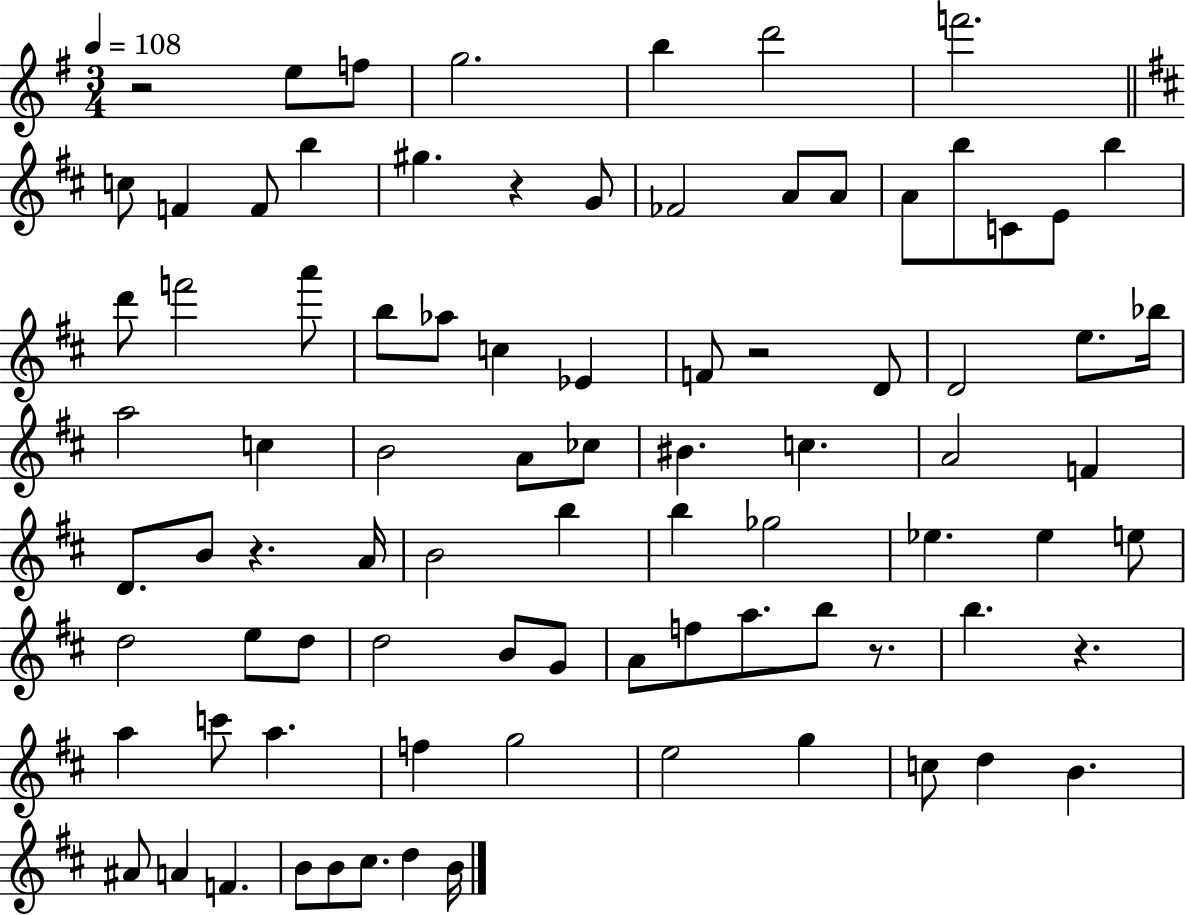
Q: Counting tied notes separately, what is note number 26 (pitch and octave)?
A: C5